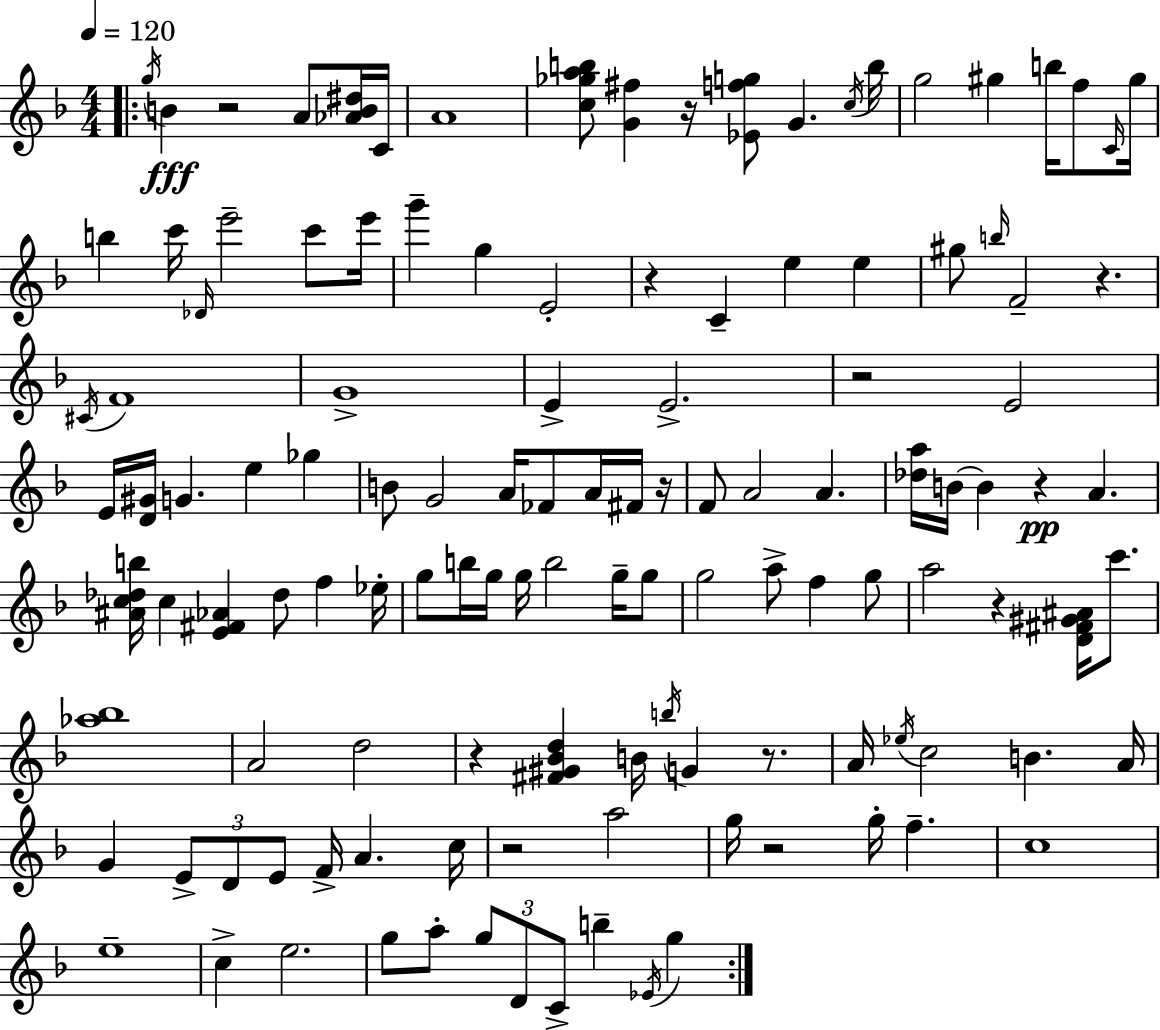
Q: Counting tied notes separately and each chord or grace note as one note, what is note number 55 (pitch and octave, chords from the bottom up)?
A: B4